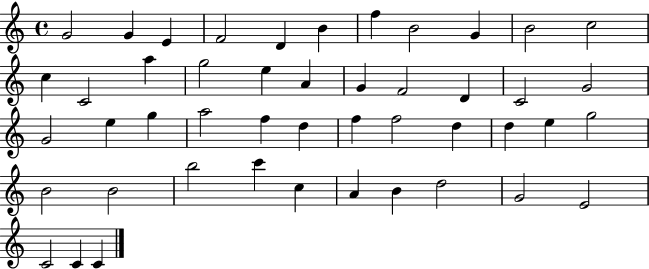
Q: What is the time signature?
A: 4/4